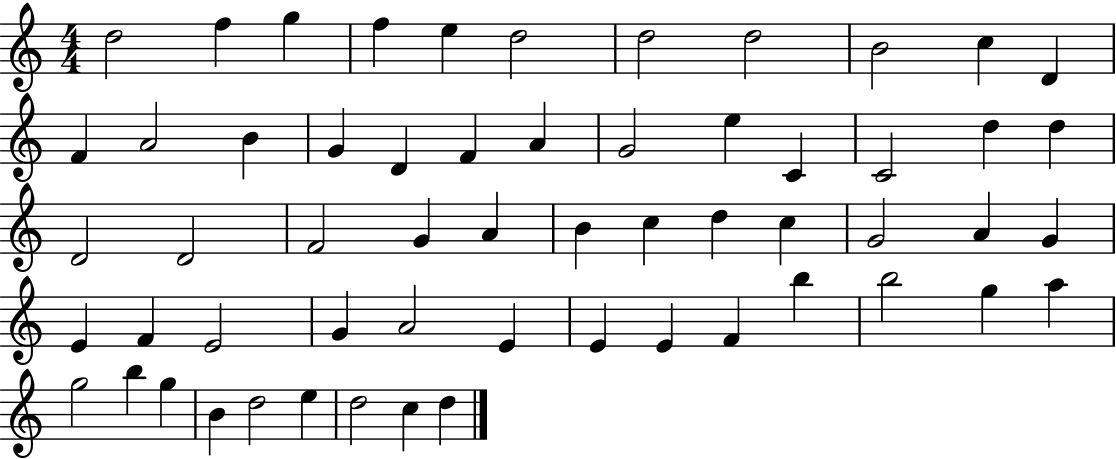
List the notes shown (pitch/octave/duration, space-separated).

D5/h F5/q G5/q F5/q E5/q D5/h D5/h D5/h B4/h C5/q D4/q F4/q A4/h B4/q G4/q D4/q F4/q A4/q G4/h E5/q C4/q C4/h D5/q D5/q D4/h D4/h F4/h G4/q A4/q B4/q C5/q D5/q C5/q G4/h A4/q G4/q E4/q F4/q E4/h G4/q A4/h E4/q E4/q E4/q F4/q B5/q B5/h G5/q A5/q G5/h B5/q G5/q B4/q D5/h E5/q D5/h C5/q D5/q